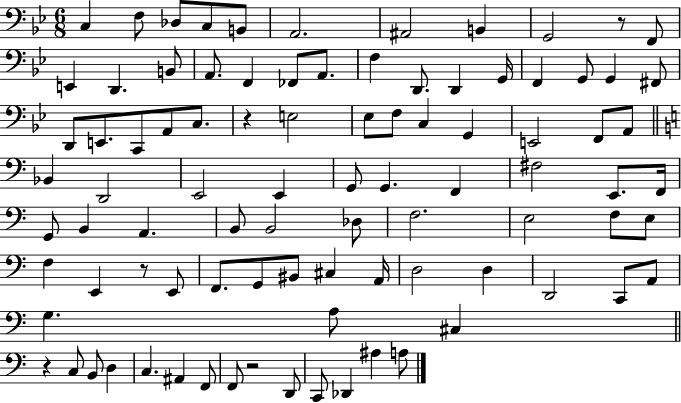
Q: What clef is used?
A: bass